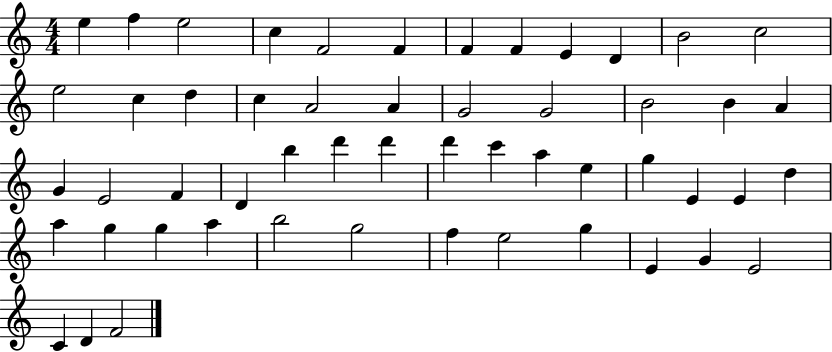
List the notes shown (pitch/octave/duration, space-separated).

E5/q F5/q E5/h C5/q F4/h F4/q F4/q F4/q E4/q D4/q B4/h C5/h E5/h C5/q D5/q C5/q A4/h A4/q G4/h G4/h B4/h B4/q A4/q G4/q E4/h F4/q D4/q B5/q D6/q D6/q D6/q C6/q A5/q E5/q G5/q E4/q E4/q D5/q A5/q G5/q G5/q A5/q B5/h G5/h F5/q E5/h G5/q E4/q G4/q E4/h C4/q D4/q F4/h